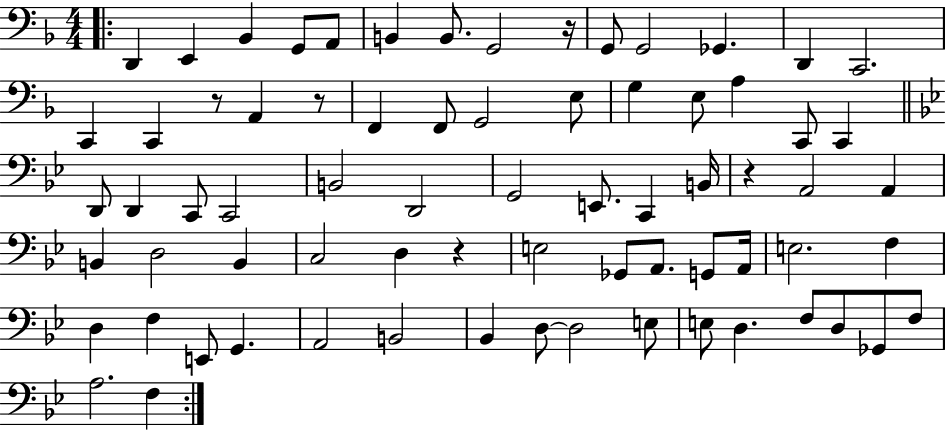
D2/q E2/q Bb2/q G2/e A2/e B2/q B2/e. G2/h R/s G2/e G2/h Gb2/q. D2/q C2/h. C2/q C2/q R/e A2/q R/e F2/q F2/e G2/h E3/e G3/q E3/e A3/q C2/e C2/q D2/e D2/q C2/e C2/h B2/h D2/h G2/h E2/e. C2/q B2/s R/q A2/h A2/q B2/q D3/h B2/q C3/h D3/q R/q E3/h Gb2/e A2/e. G2/e A2/s E3/h. F3/q D3/q F3/q E2/e G2/q. A2/h B2/h Bb2/q D3/e D3/h E3/e E3/e D3/q. F3/e D3/e Gb2/e F3/e A3/h. F3/q